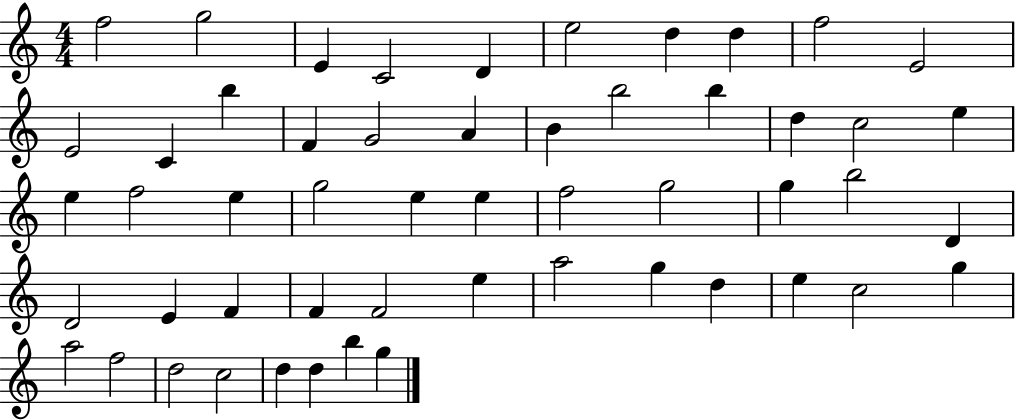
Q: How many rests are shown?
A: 0